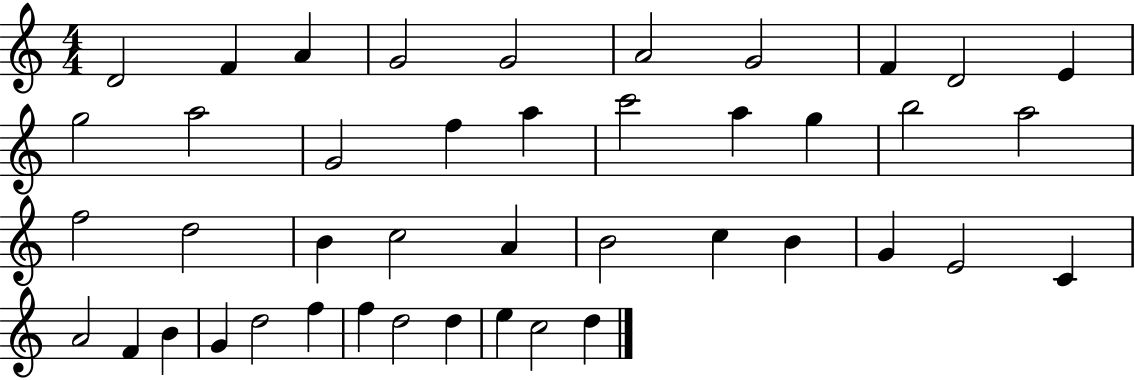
D4/h F4/q A4/q G4/h G4/h A4/h G4/h F4/q D4/h E4/q G5/h A5/h G4/h F5/q A5/q C6/h A5/q G5/q B5/h A5/h F5/h D5/h B4/q C5/h A4/q B4/h C5/q B4/q G4/q E4/h C4/q A4/h F4/q B4/q G4/q D5/h F5/q F5/q D5/h D5/q E5/q C5/h D5/q